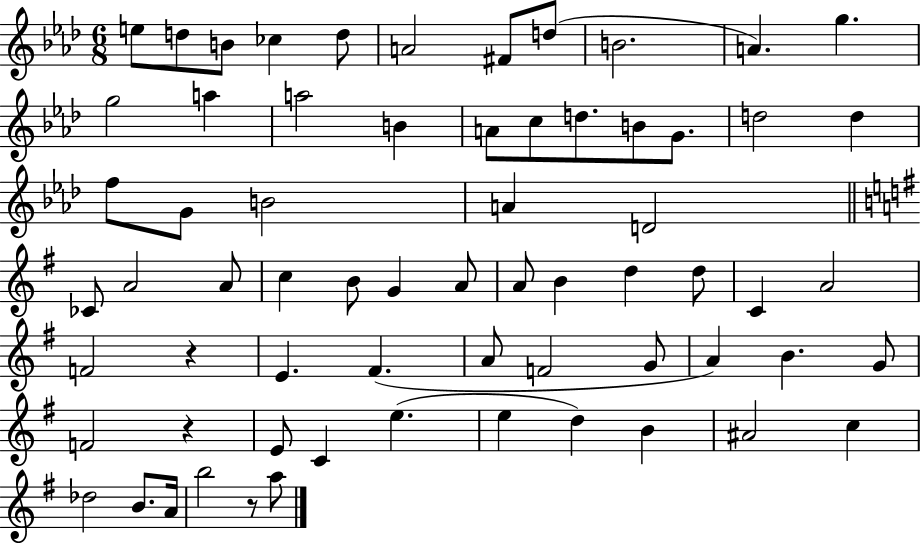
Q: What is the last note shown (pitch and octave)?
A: A5